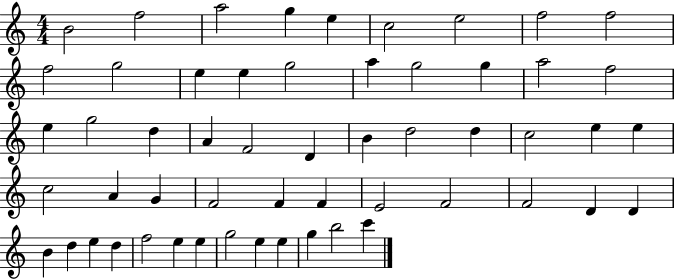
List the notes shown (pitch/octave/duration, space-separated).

B4/h F5/h A5/h G5/q E5/q C5/h E5/h F5/h F5/h F5/h G5/h E5/q E5/q G5/h A5/q G5/h G5/q A5/h F5/h E5/q G5/h D5/q A4/q F4/h D4/q B4/q D5/h D5/q C5/h E5/q E5/q C5/h A4/q G4/q F4/h F4/q F4/q E4/h F4/h F4/h D4/q D4/q B4/q D5/q E5/q D5/q F5/h E5/q E5/q G5/h E5/q E5/q G5/q B5/h C6/q